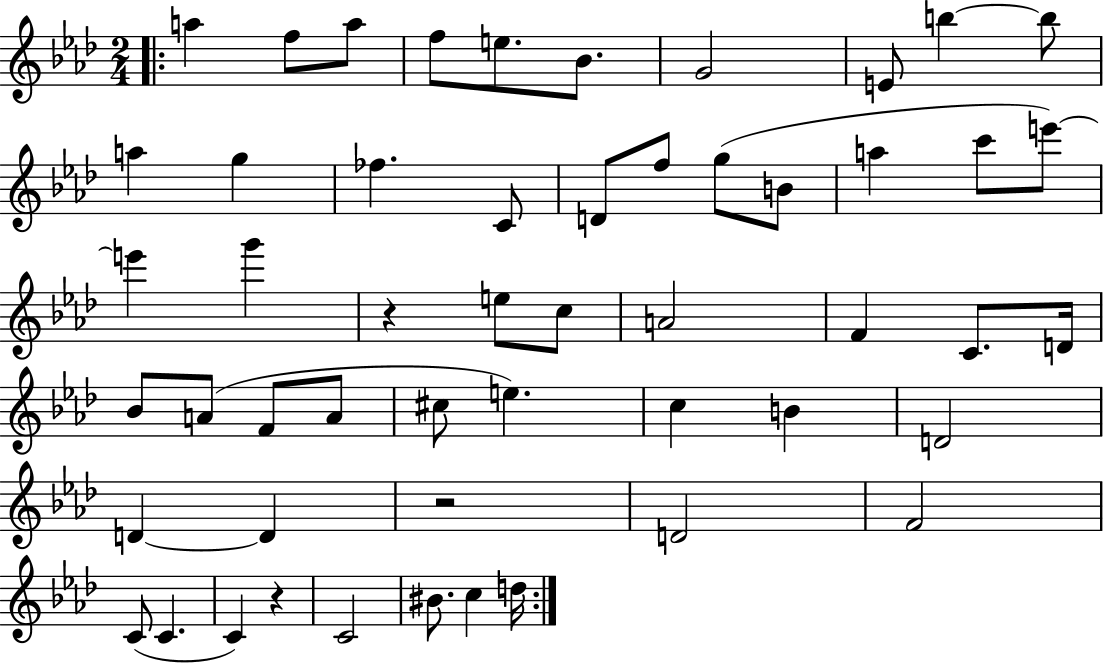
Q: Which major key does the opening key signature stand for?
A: Ab major